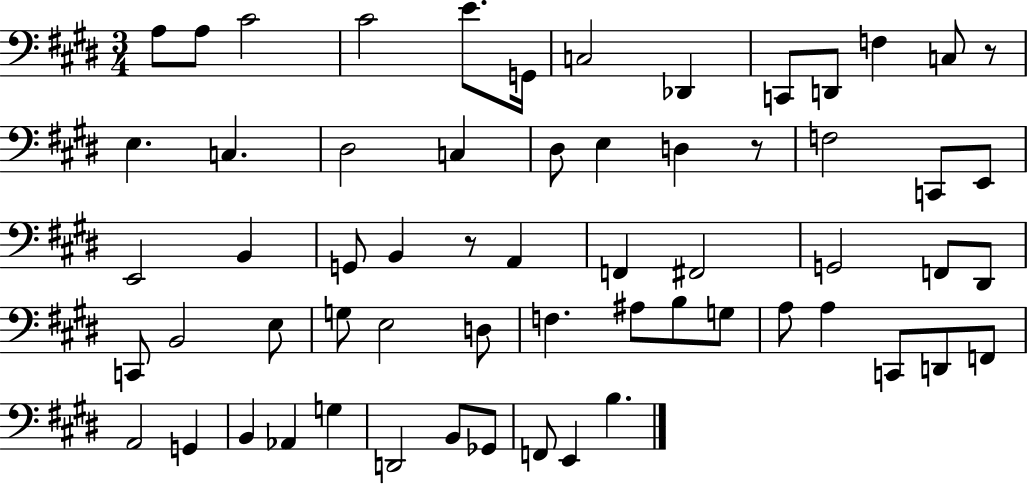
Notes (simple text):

A3/e A3/e C#4/h C#4/h E4/e. G2/s C3/h Db2/q C2/e D2/e F3/q C3/e R/e E3/q. C3/q. D#3/h C3/q D#3/e E3/q D3/q R/e F3/h C2/e E2/e E2/h B2/q G2/e B2/q R/e A2/q F2/q F#2/h G2/h F2/e D#2/e C2/e B2/h E3/e G3/e E3/h D3/e F3/q. A#3/e B3/e G3/e A3/e A3/q C2/e D2/e F2/e A2/h G2/q B2/q Ab2/q G3/q D2/h B2/e Gb2/e F2/e E2/q B3/q.